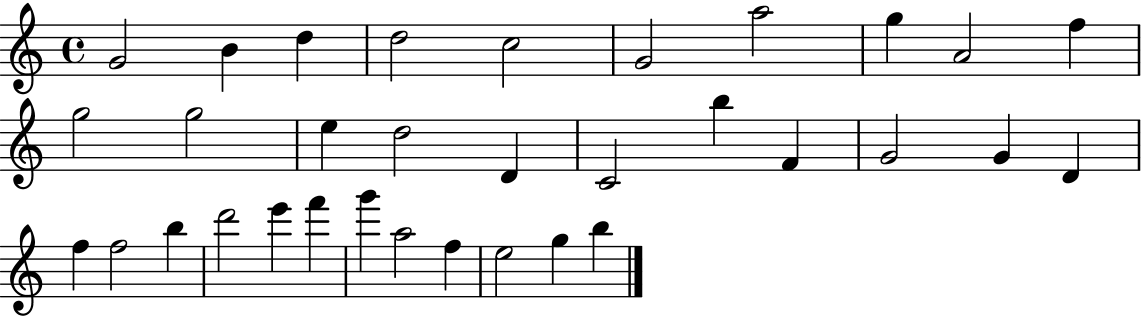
G4/h B4/q D5/q D5/h C5/h G4/h A5/h G5/q A4/h F5/q G5/h G5/h E5/q D5/h D4/q C4/h B5/q F4/q G4/h G4/q D4/q F5/q F5/h B5/q D6/h E6/q F6/q G6/q A5/h F5/q E5/h G5/q B5/q